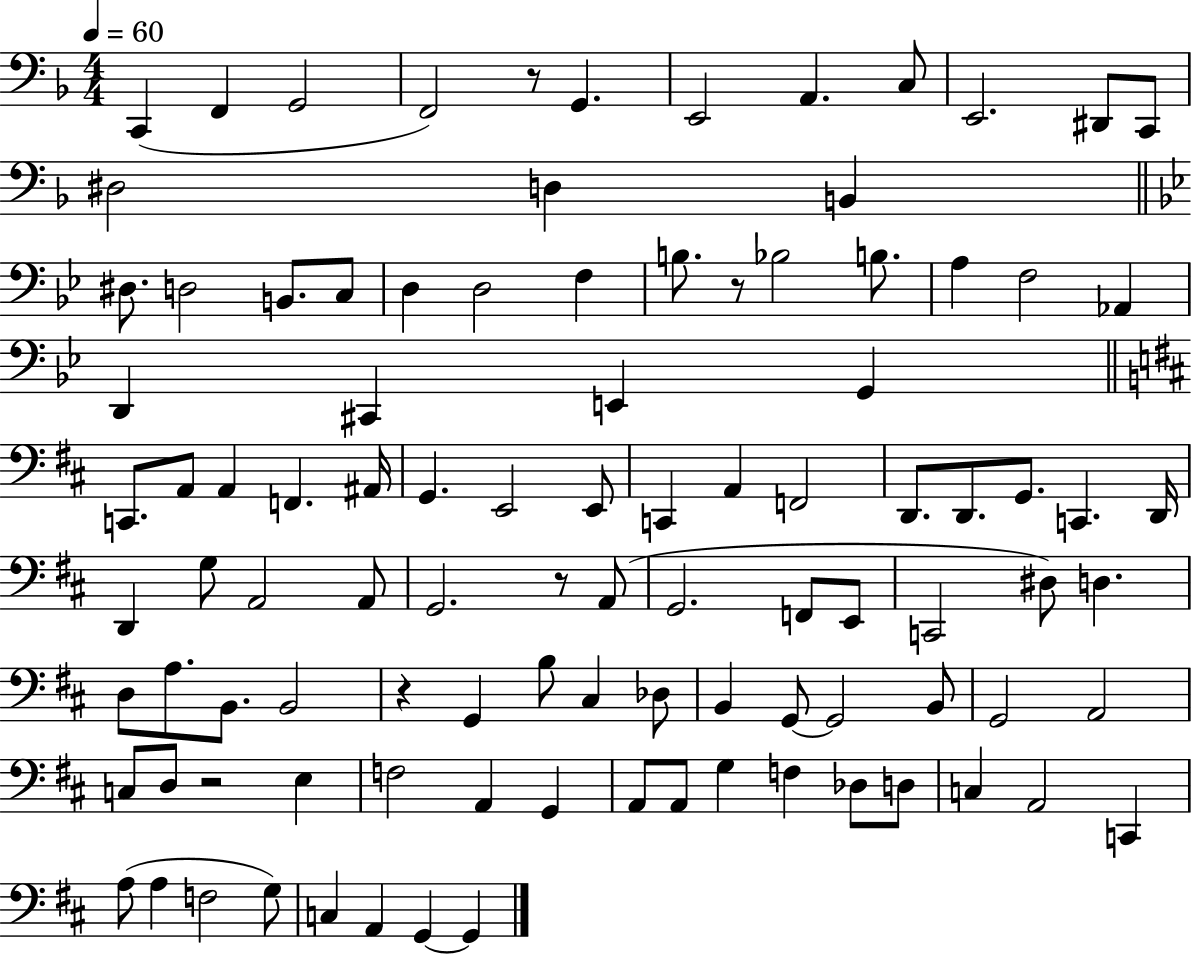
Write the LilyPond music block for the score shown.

{
  \clef bass
  \numericTimeSignature
  \time 4/4
  \key f \major
  \tempo 4 = 60
  c,4( f,4 g,2 | f,2) r8 g,4. | e,2 a,4. c8 | e,2. dis,8 c,8 | \break dis2 d4 b,4 | \bar "||" \break \key bes \major dis8. d2 b,8. c8 | d4 d2 f4 | b8. r8 bes2 b8. | a4 f2 aes,4 | \break d,4 cis,4 e,4 g,4 | \bar "||" \break \key d \major c,8. a,8 a,4 f,4. ais,16 | g,4. e,2 e,8 | c,4 a,4 f,2 | d,8. d,8. g,8. c,4. d,16 | \break d,4 g8 a,2 a,8 | g,2. r8 a,8( | g,2. f,8 e,8 | c,2 dis8) d4. | \break d8 a8. b,8. b,2 | r4 g,4 b8 cis4 des8 | b,4 g,8~ g,2 b,8 | g,2 a,2 | \break c8 d8 r2 e4 | f2 a,4 g,4 | a,8 a,8 g4 f4 des8 d8 | c4 a,2 c,4 | \break a8( a4 f2 g8) | c4 a,4 g,4~ g,4 | \bar "|."
}